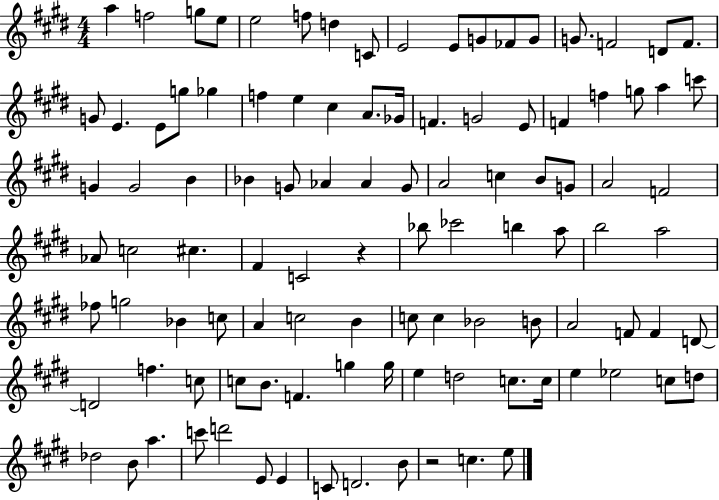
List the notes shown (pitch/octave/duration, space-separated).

A5/q F5/h G5/e E5/e E5/h F5/e D5/q C4/e E4/h E4/e G4/e Fb4/e G4/e G4/e. F4/h D4/e F4/e. G4/e E4/q. E4/e G5/e Gb5/q F5/q E5/q C#5/q A4/e. Gb4/s F4/q. G4/h E4/e F4/q F5/q G5/e A5/q C6/e G4/q G4/h B4/q Bb4/q G4/e Ab4/q Ab4/q G4/e A4/h C5/q B4/e G4/e A4/h F4/h Ab4/e C5/h C#5/q. F#4/q C4/h R/q Bb5/e Cb6/h B5/q A5/e B5/h A5/h Fb5/e G5/h Bb4/q C5/e A4/q C5/h B4/q C5/e C5/q Bb4/h B4/e A4/h F4/e F4/q D4/e D4/h F5/q. C5/e C5/e B4/e. F4/q. G5/q G5/s E5/q D5/h C5/e. C5/s E5/q Eb5/h C5/e D5/e Db5/h B4/e A5/q. C6/e D6/h E4/e E4/q C4/e D4/h. B4/e R/h C5/q. E5/e